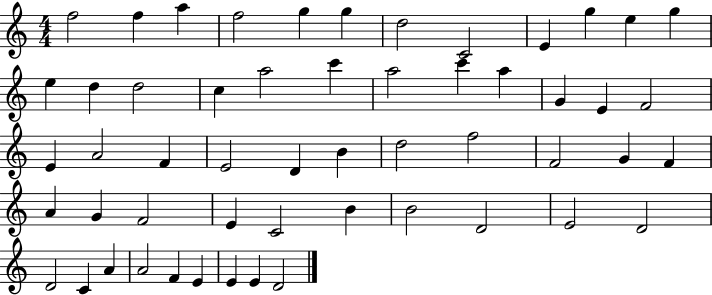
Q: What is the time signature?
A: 4/4